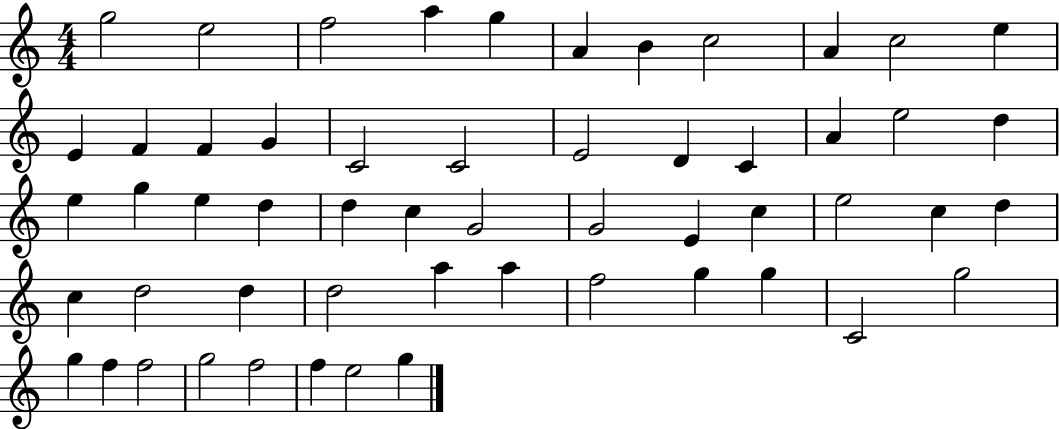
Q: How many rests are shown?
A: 0